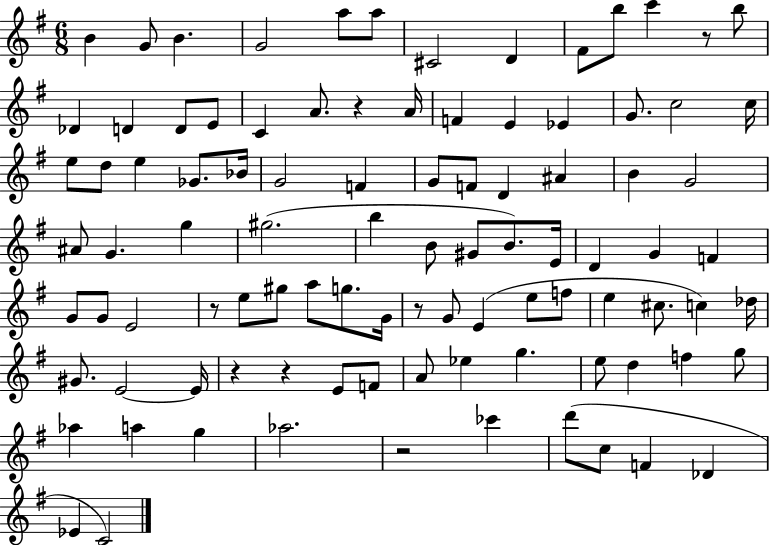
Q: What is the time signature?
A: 6/8